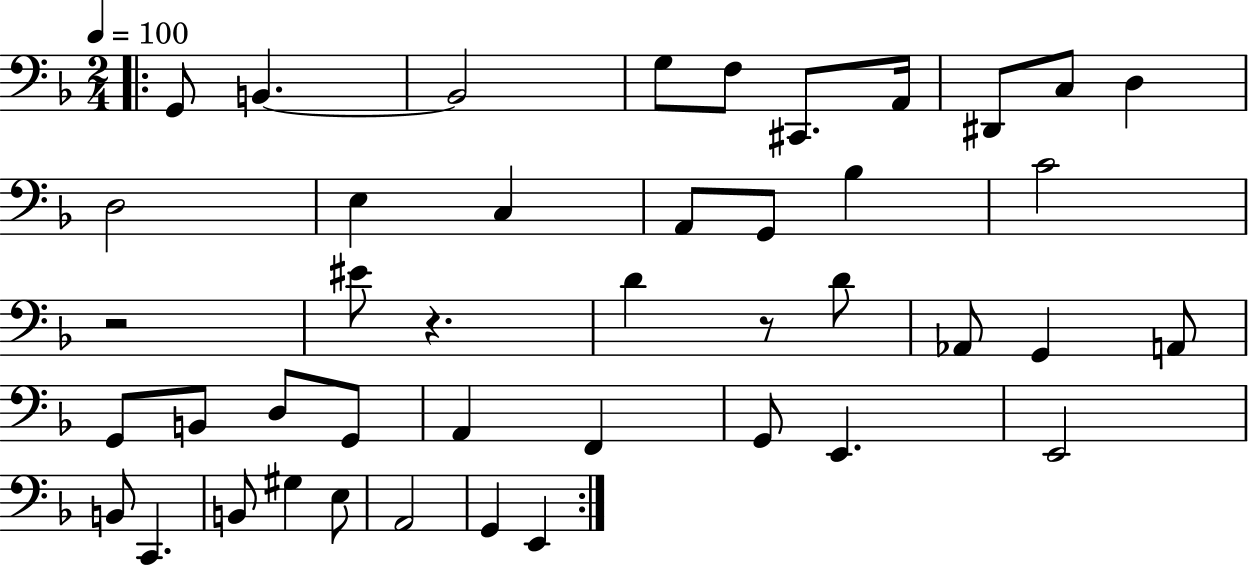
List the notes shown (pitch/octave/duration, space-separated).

G2/e B2/q. B2/h G3/e F3/e C#2/e. A2/s D#2/e C3/e D3/q D3/h E3/q C3/q A2/e G2/e Bb3/q C4/h R/h E#4/e R/q. D4/q R/e D4/e Ab2/e G2/q A2/e G2/e B2/e D3/e G2/e A2/q F2/q G2/e E2/q. E2/h B2/e C2/q. B2/e G#3/q E3/e A2/h G2/q E2/q